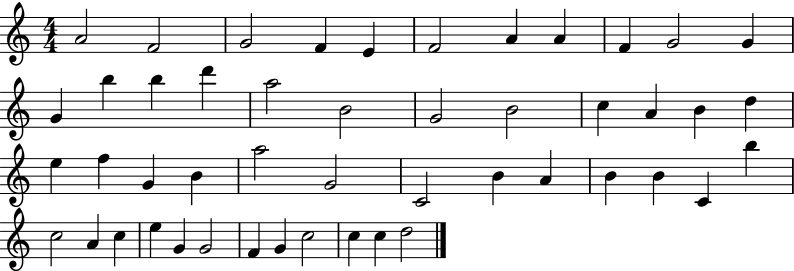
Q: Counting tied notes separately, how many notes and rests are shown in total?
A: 48